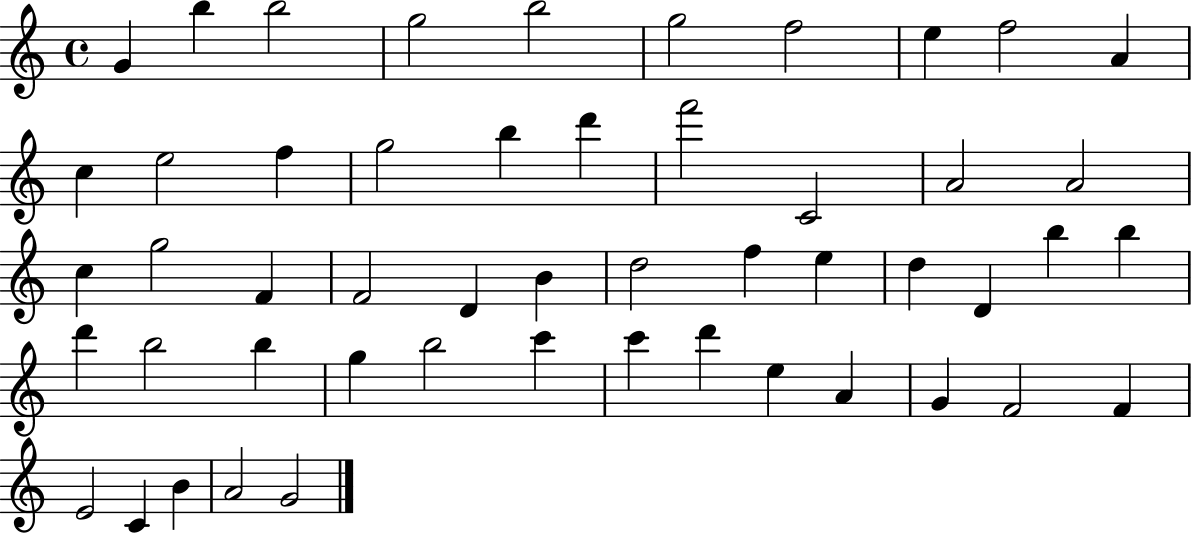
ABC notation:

X:1
T:
M:C
L:1/8
K:C
G2 b2 b4 | g4 b4 | g4 f4 | e2 f4 A2 |
c2 e4 f2 | g4 b2 d'2 | f'4 C4 | A4 A4 |
c2 g4 F2 | F4 D2 B2 | d4 f2 e2 | d2 D2 b2 b2 |
d'2 b4 b2 | g2 b4 c'2 | c'2 d'2 e2 A2 | G2 F4 F2 |
E4 C2 B2 | A4 G4 |]